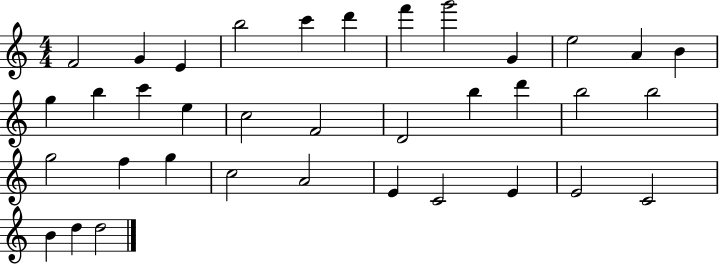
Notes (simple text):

F4/h G4/q E4/q B5/h C6/q D6/q F6/q G6/h G4/q E5/h A4/q B4/q G5/q B5/q C6/q E5/q C5/h F4/h D4/h B5/q D6/q B5/h B5/h G5/h F5/q G5/q C5/h A4/h E4/q C4/h E4/q E4/h C4/h B4/q D5/q D5/h